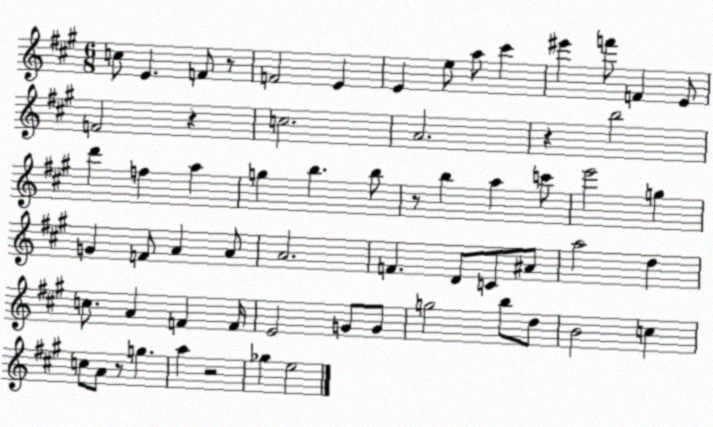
X:1
T:
M:6/8
L:1/8
K:A
=c E3 =F z | =F4 E2 | E2 e a c'2 | ^e'2 =f' =F2 =E |
=F4 z2 | =c6 | A6 | z2 b4 |
d'2 =f2 a2 | =g2 b3 b | z b2 a2 =c' | e'4 =g2 |
=G2 =F A2 A | A6 | =F3 D =C ^A | a4 d2 |
=c3/2 A2 =F2 =F/2 | E4 =G =G | =g4 b d | B4 =c2 |
=c A z =g3 | a2 z4 | _g2 e4 |]